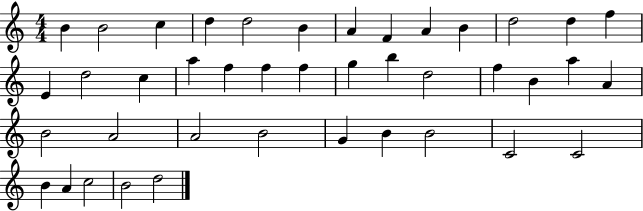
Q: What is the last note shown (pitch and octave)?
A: D5